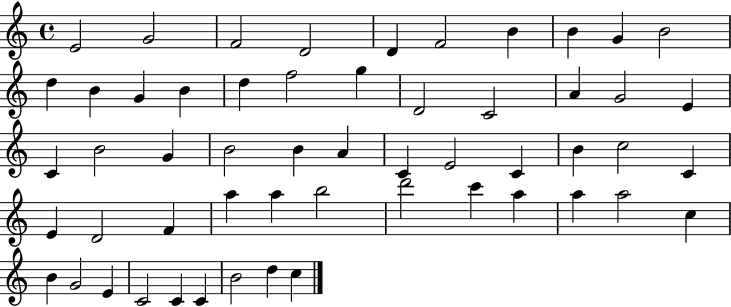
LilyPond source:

{
  \clef treble
  \time 4/4
  \defaultTimeSignature
  \key c \major
  e'2 g'2 | f'2 d'2 | d'4 f'2 b'4 | b'4 g'4 b'2 | \break d''4 b'4 g'4 b'4 | d''4 f''2 g''4 | d'2 c'2 | a'4 g'2 e'4 | \break c'4 b'2 g'4 | b'2 b'4 a'4 | c'4 e'2 c'4 | b'4 c''2 c'4 | \break e'4 d'2 f'4 | a''4 a''4 b''2 | d'''2 c'''4 a''4 | a''4 a''2 c''4 | \break b'4 g'2 e'4 | c'2 c'4 c'4 | b'2 d''4 c''4 | \bar "|."
}